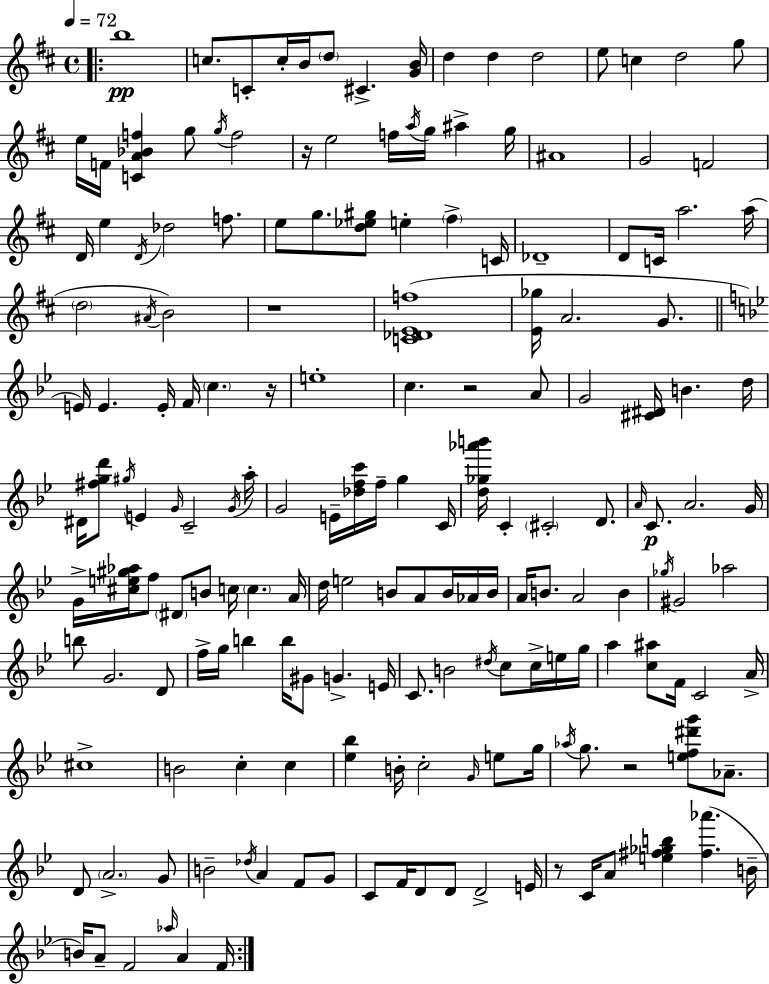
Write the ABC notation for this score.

X:1
T:
M:C
L:1/8
Q:1/4=72
K:D
|: !pp!b8 | =c3/2 .=C .=c/2 B/2 d !accent!^C3 [GB]/2 | d2 d2 d4 | e =c2 d4 g |
e/2 =F/2 [=CA_B=f]2 g {/g/2} =f4 | z/2 e4 =f/2 {/a/2} g/2 !accent!^a2 g/2 | ^A8 | G4 =F4 |
D/2 e2 {/D/2} _d4 =f3/2 | e g3/2 [d_e^g] .=e2 !accent!f2 =C/2 | !tenuto!_D8 | D =C/2 a6 (a/2 |
d4 {/^A/2} B4) | z8 | ([=C_DE=f]8 | [E_g]/2 A6 =G3/2 ||
K:Bb
=E/2) =E3 .=E/2 F/2 c3 z/2 | .=e8 | c3 z4 A | G4 [^C^D]/2 =B3 =d/2 |
^D/2 [^fg=d'] {/^g/2} =E2 {=G/2} !tenuto!C4 {/=G/2} .a/2 | G4 !tenuto!=E/2 [_dfc']/2 !tenuto!f/2 g2 C/2 | [d_g_a'=b']/2 .C2 .^C4 D3/2 | {A/2} !p!C3/2 A6 G/2 |
!accent!G/2 [^c=e^g_a]/2 f ^D =B =c/2 =c3 =A/2 | d/2 =e4 =B A =B/2 _A/2 =B/2 | A/2 =B3/2 A4 =B2 | {/_g/2} ^G4 _a4 |
=b G6 D | !accent!f/2 g/2 =b2 =b/2 ^G !accent!=G3 =E/2 | C3/2 =B4 {/^d/2} c !accent!c/2 =e/2 g/2 | a2 [c^a] F/2 C4 !accent!=A/2 |
!accent!^c8 | =B4 .c2 c2 | [eb]2 .=B/2 .c4 {G/2} =e g/2 | {/_a/2} g3/2 z4 [=ef^d'g'] !tenuto!_A3/2 |
D !accent!A6 G | !tenuto!=B4 {/_d/2} A2 F G | C F/2 D D !accent!D4 =E/2 | z C/2 A [=e^f_g=b]2 ([^f_a']3 !tenuto!=B/2 |
=B/2) !tenuto!A F4 {_a/2} =A2 F/2 :|